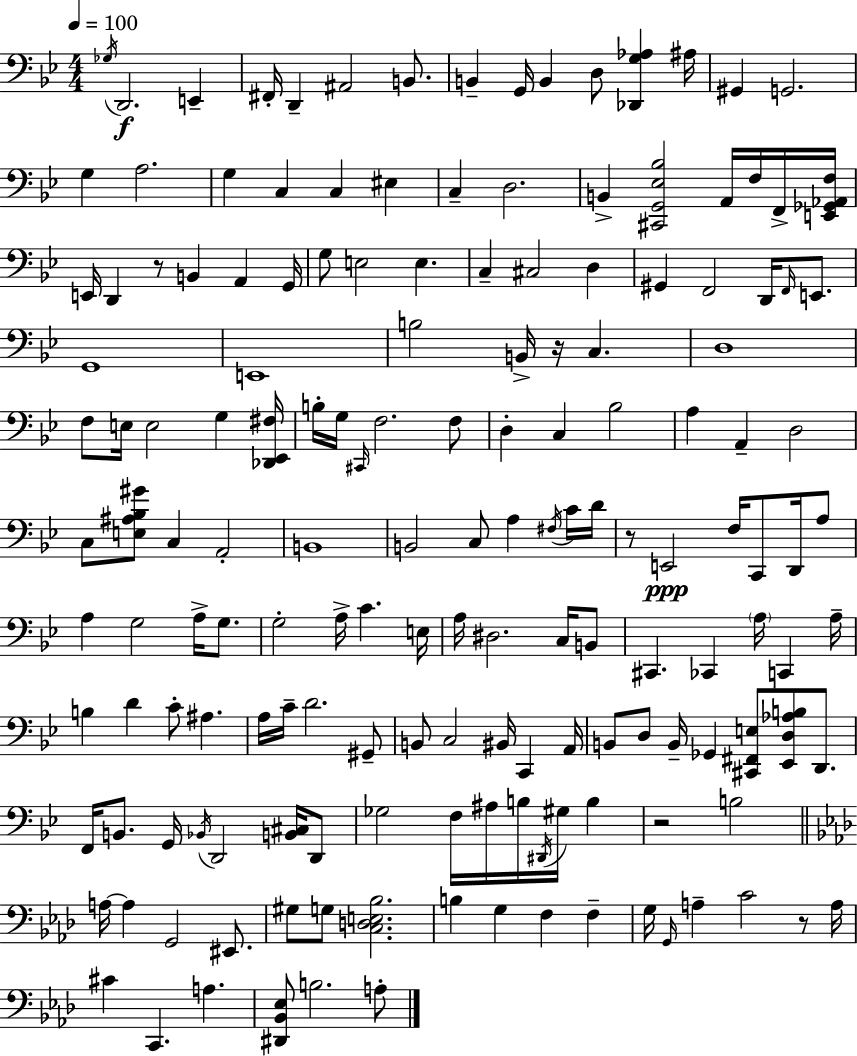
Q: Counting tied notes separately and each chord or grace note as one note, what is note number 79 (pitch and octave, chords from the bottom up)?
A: E2